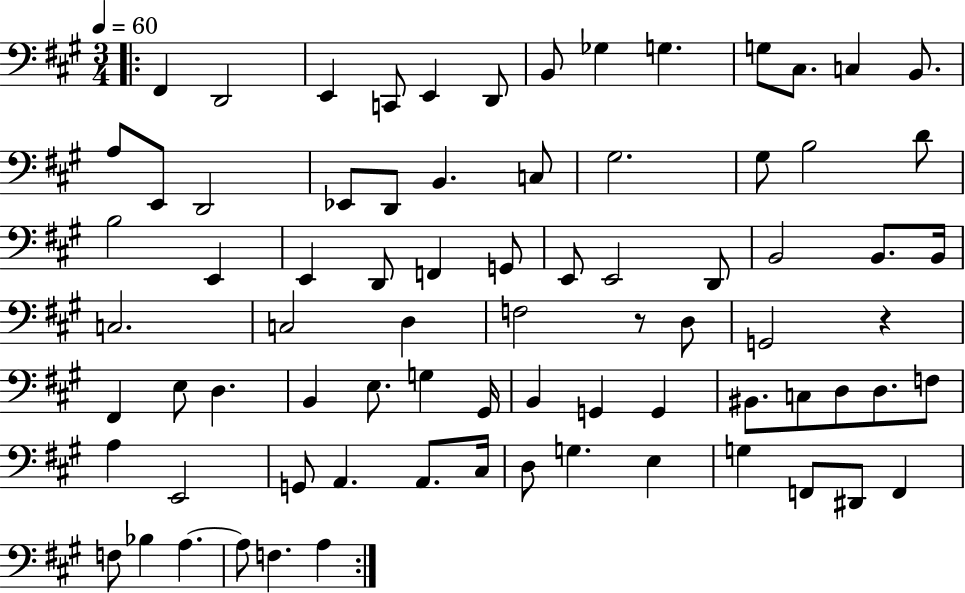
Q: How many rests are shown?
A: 2